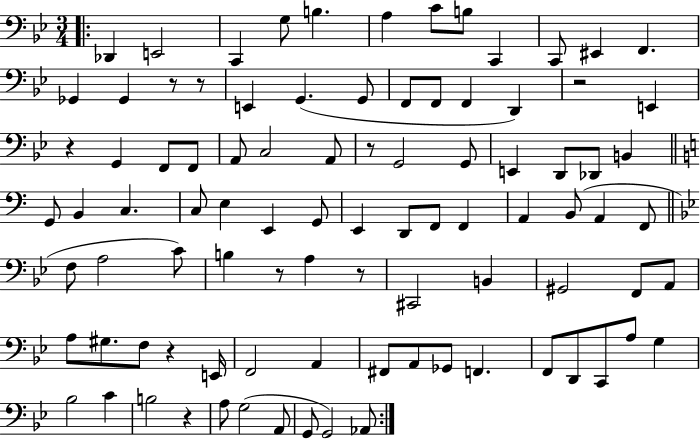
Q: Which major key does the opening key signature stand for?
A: Bb major